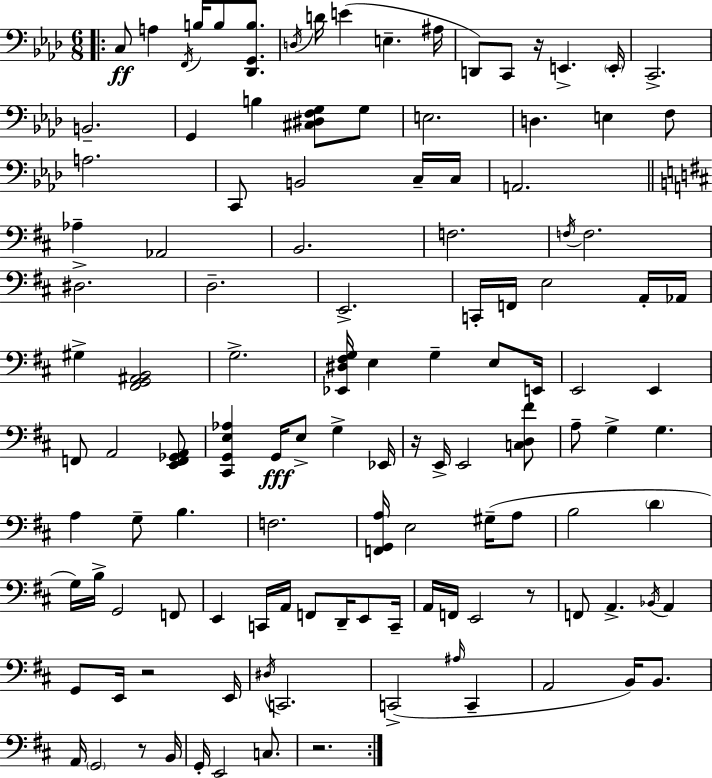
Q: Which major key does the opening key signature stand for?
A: Ab major